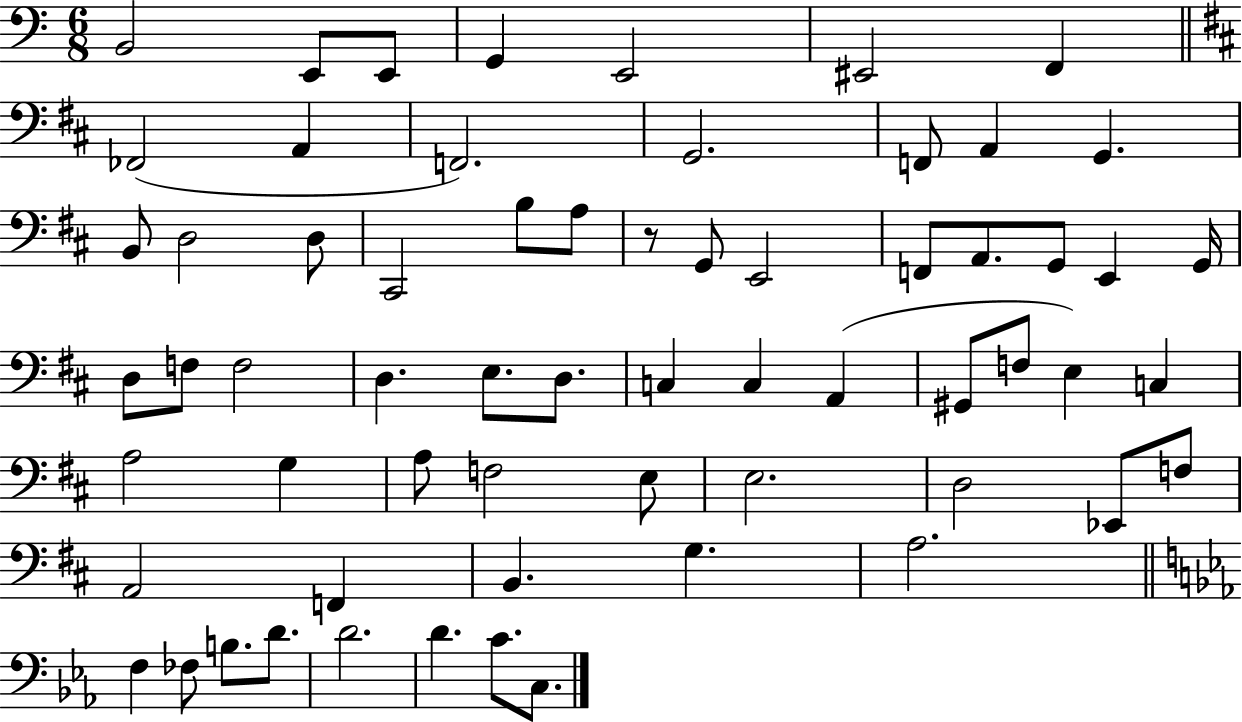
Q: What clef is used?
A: bass